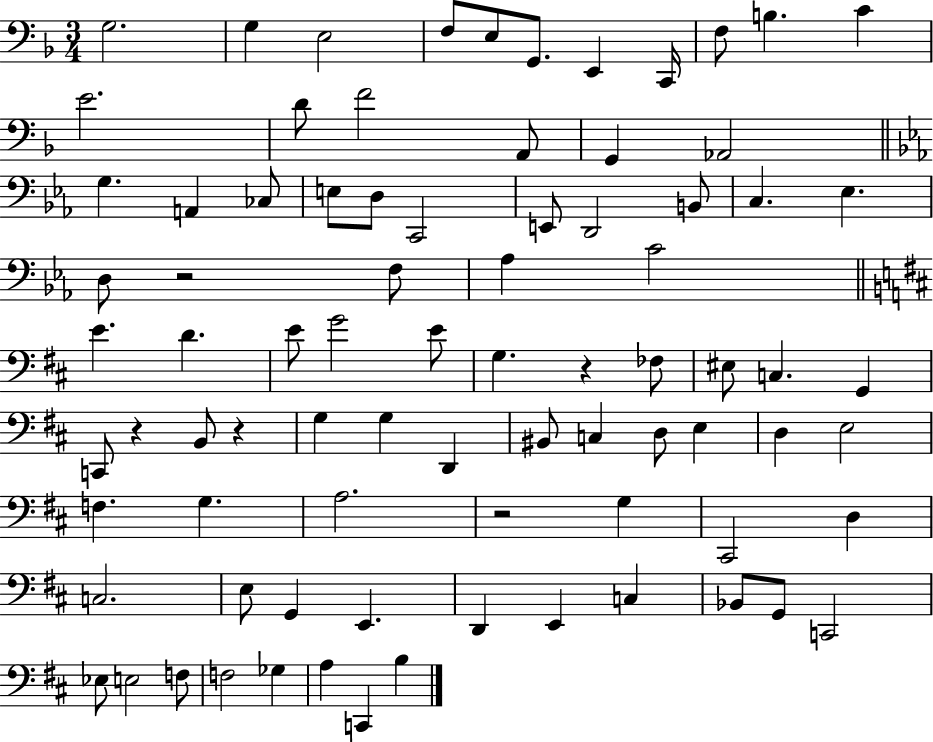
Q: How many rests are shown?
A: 5